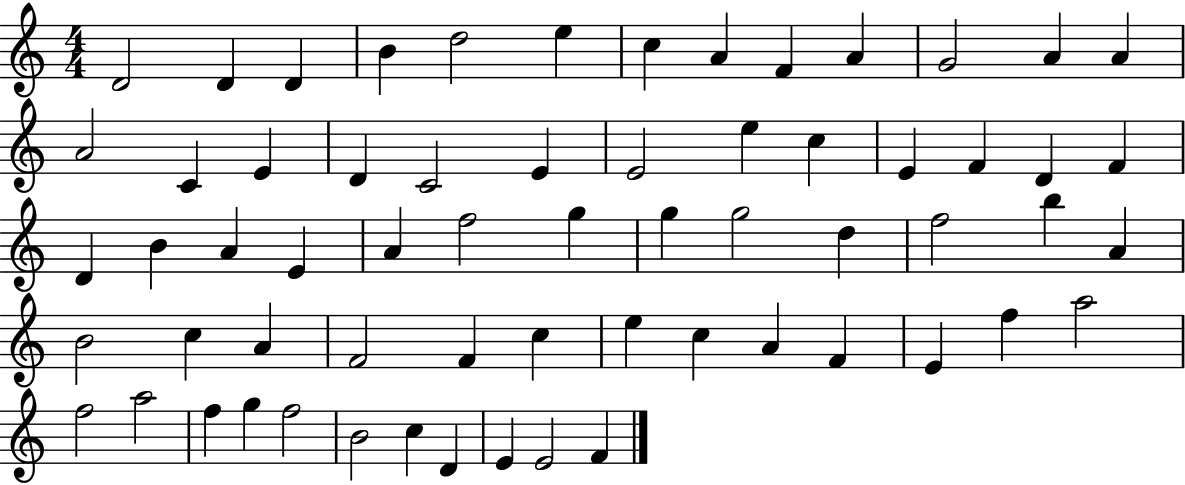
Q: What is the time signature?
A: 4/4